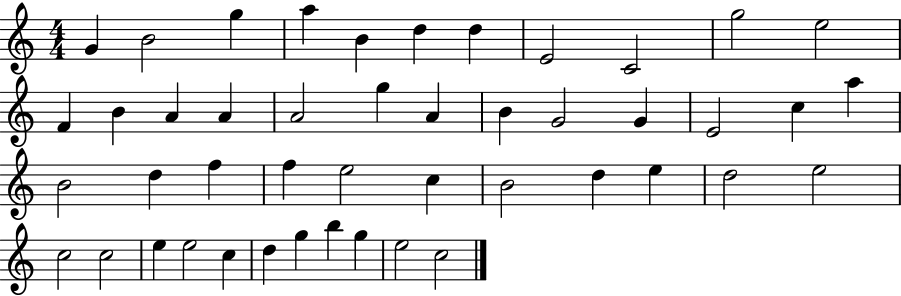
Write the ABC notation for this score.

X:1
T:
M:4/4
L:1/8
K:C
G2 B4 g2 | a2 B2 d2 d2 | E4 C4 | g4 e4 |
F2 B2 A2 A2 | A4 g2 A2 | B2 G4 G2 | E4 c2 a2 |
B4 d2 f2 | f2 e4 c2 | B4 d2 e2 | d4 e4 |
c4 c4 | e2 e4 c2 | d2 g2 b2 g2 | e4 c4 |]